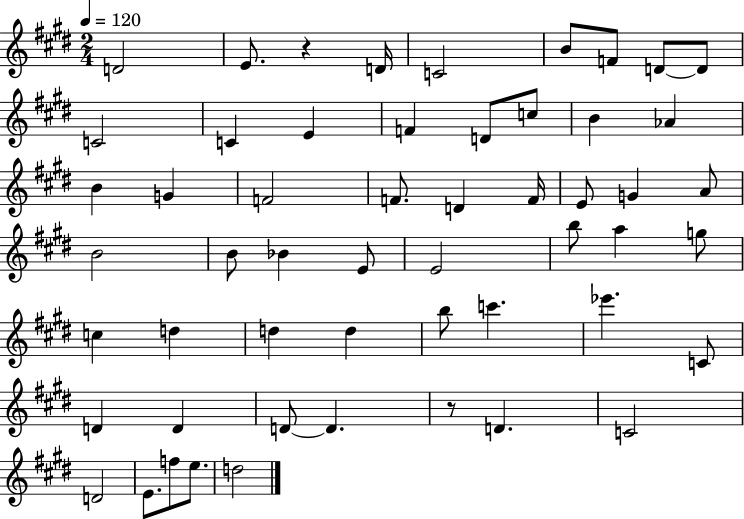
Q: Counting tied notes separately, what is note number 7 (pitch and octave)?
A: D4